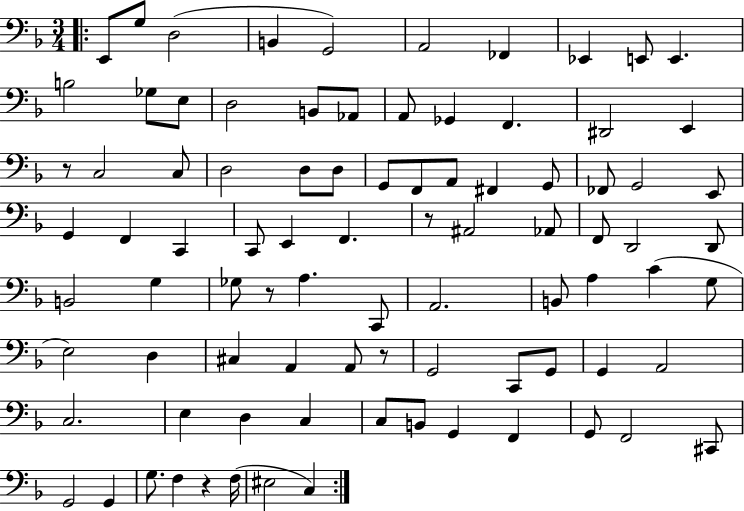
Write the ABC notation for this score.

X:1
T:
M:3/4
L:1/8
K:F clef=bass
|: E,, G, (D,4 | =B,,2 G,,4) | A,,4 _F,,2 | _E,,2 =E,, =E,,3 |
=B,4 _G, E, | D,4 =B,, _A,, | A,, _G,,2 F,,3 | ^D,,4 E,,2 |
z C,4 C, | D,4 D, D, | G,, F,, A,, ^F,,2 G,, | _F,, G,,4 E,, |
G,,2 F,,2 C,,2 | C,, E,,2 F,,3 | z ^A,,4 _A,, | F,, D,,4 D,, |
=B,,4 G,2 | _G, z A,3 C,, | A,,6 | =B,, A,2 (C2 G, |
E,4) D,2 | ^C,2 A,,2 A,, z | G,,4 C,, G,, | G,,2 A,,4 |
C,6 | E,2 D,2 C,2 | C, =B,, G,,2 F,,2 | G,, F,,4 ^C,, |
G,,4 G,,2 | G,3/2 F,2 z2 (F,/2 | ^E,4 C,2) :|